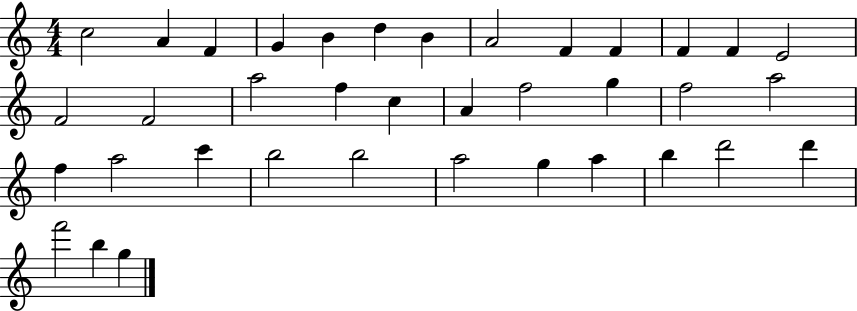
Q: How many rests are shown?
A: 0